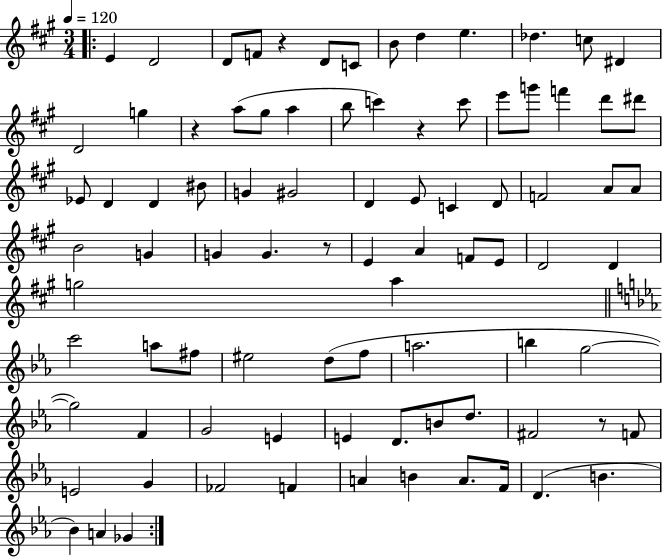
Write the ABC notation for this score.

X:1
T:
M:3/4
L:1/8
Q:1/4=120
K:A
|: E2 D4 | D =F z2 D =C | B d2 e3 | _d3 =c ^D2 |
D4 =g2 | z2 (a g a2 | b =c'2) z2 =c' | e' =g' =f'2 d' ^d' |
_E D2 D2 ^B | =G2 ^G4 | D2 E =C2 D | =F4 A A |
B4 =G2 | =G2 =G3 z | E2 A2 =F E | D4 D2 |
=g4 a2 ||
K:Eb
c'4 =a ^f | ^e4 (d f | =a6 | =b2 g4- |
g4) F2 | G4 =E2 | =E2 D3/2 =B d3/2 | ^F4 z =F |
=E4 G2 | _F4 =F2 | =A2 =B2 =A3/2 F/2 | (D3 =B3 |
B2) =A2 _G2 :|